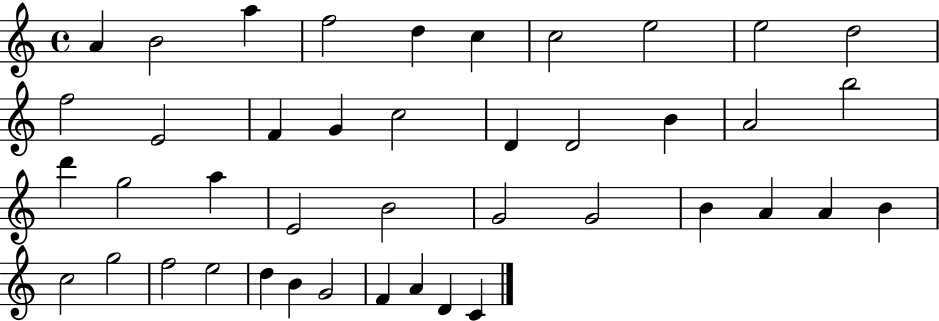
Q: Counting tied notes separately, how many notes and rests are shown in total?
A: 42